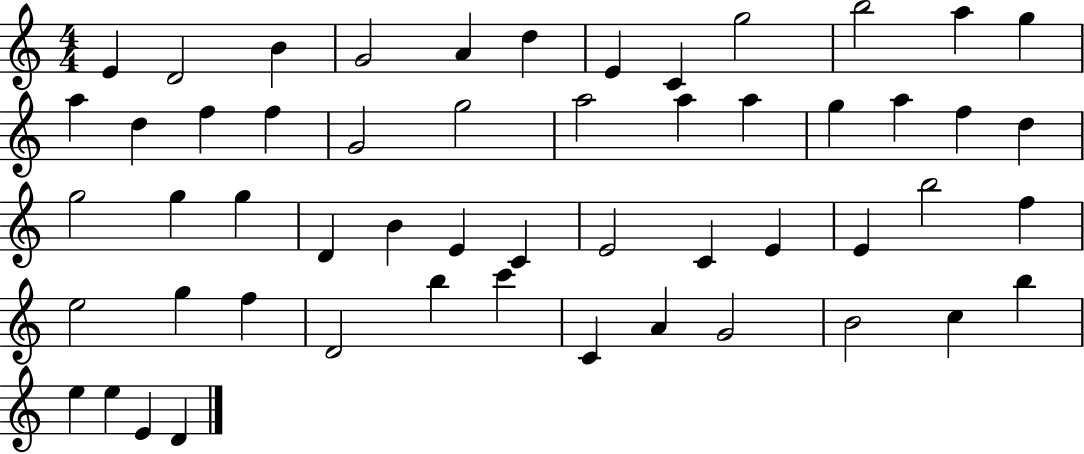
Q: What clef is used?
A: treble